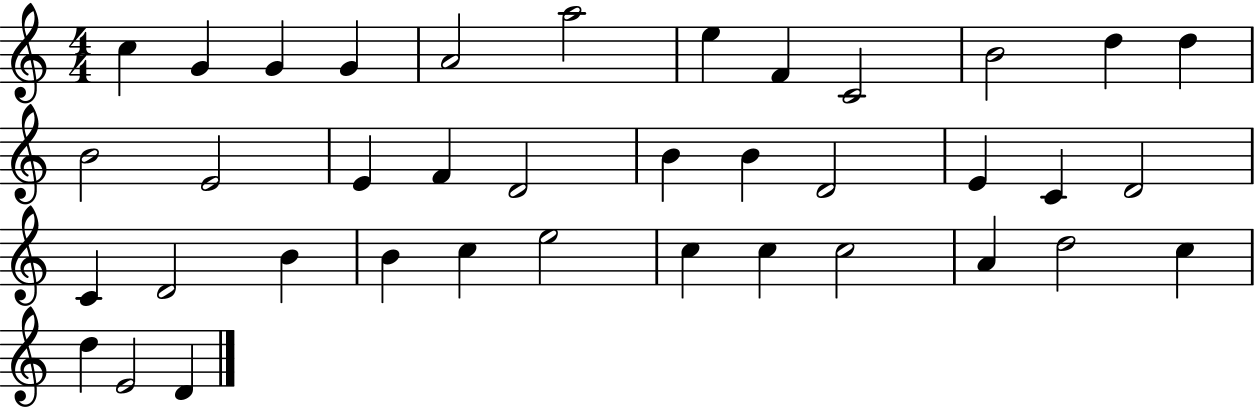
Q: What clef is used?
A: treble